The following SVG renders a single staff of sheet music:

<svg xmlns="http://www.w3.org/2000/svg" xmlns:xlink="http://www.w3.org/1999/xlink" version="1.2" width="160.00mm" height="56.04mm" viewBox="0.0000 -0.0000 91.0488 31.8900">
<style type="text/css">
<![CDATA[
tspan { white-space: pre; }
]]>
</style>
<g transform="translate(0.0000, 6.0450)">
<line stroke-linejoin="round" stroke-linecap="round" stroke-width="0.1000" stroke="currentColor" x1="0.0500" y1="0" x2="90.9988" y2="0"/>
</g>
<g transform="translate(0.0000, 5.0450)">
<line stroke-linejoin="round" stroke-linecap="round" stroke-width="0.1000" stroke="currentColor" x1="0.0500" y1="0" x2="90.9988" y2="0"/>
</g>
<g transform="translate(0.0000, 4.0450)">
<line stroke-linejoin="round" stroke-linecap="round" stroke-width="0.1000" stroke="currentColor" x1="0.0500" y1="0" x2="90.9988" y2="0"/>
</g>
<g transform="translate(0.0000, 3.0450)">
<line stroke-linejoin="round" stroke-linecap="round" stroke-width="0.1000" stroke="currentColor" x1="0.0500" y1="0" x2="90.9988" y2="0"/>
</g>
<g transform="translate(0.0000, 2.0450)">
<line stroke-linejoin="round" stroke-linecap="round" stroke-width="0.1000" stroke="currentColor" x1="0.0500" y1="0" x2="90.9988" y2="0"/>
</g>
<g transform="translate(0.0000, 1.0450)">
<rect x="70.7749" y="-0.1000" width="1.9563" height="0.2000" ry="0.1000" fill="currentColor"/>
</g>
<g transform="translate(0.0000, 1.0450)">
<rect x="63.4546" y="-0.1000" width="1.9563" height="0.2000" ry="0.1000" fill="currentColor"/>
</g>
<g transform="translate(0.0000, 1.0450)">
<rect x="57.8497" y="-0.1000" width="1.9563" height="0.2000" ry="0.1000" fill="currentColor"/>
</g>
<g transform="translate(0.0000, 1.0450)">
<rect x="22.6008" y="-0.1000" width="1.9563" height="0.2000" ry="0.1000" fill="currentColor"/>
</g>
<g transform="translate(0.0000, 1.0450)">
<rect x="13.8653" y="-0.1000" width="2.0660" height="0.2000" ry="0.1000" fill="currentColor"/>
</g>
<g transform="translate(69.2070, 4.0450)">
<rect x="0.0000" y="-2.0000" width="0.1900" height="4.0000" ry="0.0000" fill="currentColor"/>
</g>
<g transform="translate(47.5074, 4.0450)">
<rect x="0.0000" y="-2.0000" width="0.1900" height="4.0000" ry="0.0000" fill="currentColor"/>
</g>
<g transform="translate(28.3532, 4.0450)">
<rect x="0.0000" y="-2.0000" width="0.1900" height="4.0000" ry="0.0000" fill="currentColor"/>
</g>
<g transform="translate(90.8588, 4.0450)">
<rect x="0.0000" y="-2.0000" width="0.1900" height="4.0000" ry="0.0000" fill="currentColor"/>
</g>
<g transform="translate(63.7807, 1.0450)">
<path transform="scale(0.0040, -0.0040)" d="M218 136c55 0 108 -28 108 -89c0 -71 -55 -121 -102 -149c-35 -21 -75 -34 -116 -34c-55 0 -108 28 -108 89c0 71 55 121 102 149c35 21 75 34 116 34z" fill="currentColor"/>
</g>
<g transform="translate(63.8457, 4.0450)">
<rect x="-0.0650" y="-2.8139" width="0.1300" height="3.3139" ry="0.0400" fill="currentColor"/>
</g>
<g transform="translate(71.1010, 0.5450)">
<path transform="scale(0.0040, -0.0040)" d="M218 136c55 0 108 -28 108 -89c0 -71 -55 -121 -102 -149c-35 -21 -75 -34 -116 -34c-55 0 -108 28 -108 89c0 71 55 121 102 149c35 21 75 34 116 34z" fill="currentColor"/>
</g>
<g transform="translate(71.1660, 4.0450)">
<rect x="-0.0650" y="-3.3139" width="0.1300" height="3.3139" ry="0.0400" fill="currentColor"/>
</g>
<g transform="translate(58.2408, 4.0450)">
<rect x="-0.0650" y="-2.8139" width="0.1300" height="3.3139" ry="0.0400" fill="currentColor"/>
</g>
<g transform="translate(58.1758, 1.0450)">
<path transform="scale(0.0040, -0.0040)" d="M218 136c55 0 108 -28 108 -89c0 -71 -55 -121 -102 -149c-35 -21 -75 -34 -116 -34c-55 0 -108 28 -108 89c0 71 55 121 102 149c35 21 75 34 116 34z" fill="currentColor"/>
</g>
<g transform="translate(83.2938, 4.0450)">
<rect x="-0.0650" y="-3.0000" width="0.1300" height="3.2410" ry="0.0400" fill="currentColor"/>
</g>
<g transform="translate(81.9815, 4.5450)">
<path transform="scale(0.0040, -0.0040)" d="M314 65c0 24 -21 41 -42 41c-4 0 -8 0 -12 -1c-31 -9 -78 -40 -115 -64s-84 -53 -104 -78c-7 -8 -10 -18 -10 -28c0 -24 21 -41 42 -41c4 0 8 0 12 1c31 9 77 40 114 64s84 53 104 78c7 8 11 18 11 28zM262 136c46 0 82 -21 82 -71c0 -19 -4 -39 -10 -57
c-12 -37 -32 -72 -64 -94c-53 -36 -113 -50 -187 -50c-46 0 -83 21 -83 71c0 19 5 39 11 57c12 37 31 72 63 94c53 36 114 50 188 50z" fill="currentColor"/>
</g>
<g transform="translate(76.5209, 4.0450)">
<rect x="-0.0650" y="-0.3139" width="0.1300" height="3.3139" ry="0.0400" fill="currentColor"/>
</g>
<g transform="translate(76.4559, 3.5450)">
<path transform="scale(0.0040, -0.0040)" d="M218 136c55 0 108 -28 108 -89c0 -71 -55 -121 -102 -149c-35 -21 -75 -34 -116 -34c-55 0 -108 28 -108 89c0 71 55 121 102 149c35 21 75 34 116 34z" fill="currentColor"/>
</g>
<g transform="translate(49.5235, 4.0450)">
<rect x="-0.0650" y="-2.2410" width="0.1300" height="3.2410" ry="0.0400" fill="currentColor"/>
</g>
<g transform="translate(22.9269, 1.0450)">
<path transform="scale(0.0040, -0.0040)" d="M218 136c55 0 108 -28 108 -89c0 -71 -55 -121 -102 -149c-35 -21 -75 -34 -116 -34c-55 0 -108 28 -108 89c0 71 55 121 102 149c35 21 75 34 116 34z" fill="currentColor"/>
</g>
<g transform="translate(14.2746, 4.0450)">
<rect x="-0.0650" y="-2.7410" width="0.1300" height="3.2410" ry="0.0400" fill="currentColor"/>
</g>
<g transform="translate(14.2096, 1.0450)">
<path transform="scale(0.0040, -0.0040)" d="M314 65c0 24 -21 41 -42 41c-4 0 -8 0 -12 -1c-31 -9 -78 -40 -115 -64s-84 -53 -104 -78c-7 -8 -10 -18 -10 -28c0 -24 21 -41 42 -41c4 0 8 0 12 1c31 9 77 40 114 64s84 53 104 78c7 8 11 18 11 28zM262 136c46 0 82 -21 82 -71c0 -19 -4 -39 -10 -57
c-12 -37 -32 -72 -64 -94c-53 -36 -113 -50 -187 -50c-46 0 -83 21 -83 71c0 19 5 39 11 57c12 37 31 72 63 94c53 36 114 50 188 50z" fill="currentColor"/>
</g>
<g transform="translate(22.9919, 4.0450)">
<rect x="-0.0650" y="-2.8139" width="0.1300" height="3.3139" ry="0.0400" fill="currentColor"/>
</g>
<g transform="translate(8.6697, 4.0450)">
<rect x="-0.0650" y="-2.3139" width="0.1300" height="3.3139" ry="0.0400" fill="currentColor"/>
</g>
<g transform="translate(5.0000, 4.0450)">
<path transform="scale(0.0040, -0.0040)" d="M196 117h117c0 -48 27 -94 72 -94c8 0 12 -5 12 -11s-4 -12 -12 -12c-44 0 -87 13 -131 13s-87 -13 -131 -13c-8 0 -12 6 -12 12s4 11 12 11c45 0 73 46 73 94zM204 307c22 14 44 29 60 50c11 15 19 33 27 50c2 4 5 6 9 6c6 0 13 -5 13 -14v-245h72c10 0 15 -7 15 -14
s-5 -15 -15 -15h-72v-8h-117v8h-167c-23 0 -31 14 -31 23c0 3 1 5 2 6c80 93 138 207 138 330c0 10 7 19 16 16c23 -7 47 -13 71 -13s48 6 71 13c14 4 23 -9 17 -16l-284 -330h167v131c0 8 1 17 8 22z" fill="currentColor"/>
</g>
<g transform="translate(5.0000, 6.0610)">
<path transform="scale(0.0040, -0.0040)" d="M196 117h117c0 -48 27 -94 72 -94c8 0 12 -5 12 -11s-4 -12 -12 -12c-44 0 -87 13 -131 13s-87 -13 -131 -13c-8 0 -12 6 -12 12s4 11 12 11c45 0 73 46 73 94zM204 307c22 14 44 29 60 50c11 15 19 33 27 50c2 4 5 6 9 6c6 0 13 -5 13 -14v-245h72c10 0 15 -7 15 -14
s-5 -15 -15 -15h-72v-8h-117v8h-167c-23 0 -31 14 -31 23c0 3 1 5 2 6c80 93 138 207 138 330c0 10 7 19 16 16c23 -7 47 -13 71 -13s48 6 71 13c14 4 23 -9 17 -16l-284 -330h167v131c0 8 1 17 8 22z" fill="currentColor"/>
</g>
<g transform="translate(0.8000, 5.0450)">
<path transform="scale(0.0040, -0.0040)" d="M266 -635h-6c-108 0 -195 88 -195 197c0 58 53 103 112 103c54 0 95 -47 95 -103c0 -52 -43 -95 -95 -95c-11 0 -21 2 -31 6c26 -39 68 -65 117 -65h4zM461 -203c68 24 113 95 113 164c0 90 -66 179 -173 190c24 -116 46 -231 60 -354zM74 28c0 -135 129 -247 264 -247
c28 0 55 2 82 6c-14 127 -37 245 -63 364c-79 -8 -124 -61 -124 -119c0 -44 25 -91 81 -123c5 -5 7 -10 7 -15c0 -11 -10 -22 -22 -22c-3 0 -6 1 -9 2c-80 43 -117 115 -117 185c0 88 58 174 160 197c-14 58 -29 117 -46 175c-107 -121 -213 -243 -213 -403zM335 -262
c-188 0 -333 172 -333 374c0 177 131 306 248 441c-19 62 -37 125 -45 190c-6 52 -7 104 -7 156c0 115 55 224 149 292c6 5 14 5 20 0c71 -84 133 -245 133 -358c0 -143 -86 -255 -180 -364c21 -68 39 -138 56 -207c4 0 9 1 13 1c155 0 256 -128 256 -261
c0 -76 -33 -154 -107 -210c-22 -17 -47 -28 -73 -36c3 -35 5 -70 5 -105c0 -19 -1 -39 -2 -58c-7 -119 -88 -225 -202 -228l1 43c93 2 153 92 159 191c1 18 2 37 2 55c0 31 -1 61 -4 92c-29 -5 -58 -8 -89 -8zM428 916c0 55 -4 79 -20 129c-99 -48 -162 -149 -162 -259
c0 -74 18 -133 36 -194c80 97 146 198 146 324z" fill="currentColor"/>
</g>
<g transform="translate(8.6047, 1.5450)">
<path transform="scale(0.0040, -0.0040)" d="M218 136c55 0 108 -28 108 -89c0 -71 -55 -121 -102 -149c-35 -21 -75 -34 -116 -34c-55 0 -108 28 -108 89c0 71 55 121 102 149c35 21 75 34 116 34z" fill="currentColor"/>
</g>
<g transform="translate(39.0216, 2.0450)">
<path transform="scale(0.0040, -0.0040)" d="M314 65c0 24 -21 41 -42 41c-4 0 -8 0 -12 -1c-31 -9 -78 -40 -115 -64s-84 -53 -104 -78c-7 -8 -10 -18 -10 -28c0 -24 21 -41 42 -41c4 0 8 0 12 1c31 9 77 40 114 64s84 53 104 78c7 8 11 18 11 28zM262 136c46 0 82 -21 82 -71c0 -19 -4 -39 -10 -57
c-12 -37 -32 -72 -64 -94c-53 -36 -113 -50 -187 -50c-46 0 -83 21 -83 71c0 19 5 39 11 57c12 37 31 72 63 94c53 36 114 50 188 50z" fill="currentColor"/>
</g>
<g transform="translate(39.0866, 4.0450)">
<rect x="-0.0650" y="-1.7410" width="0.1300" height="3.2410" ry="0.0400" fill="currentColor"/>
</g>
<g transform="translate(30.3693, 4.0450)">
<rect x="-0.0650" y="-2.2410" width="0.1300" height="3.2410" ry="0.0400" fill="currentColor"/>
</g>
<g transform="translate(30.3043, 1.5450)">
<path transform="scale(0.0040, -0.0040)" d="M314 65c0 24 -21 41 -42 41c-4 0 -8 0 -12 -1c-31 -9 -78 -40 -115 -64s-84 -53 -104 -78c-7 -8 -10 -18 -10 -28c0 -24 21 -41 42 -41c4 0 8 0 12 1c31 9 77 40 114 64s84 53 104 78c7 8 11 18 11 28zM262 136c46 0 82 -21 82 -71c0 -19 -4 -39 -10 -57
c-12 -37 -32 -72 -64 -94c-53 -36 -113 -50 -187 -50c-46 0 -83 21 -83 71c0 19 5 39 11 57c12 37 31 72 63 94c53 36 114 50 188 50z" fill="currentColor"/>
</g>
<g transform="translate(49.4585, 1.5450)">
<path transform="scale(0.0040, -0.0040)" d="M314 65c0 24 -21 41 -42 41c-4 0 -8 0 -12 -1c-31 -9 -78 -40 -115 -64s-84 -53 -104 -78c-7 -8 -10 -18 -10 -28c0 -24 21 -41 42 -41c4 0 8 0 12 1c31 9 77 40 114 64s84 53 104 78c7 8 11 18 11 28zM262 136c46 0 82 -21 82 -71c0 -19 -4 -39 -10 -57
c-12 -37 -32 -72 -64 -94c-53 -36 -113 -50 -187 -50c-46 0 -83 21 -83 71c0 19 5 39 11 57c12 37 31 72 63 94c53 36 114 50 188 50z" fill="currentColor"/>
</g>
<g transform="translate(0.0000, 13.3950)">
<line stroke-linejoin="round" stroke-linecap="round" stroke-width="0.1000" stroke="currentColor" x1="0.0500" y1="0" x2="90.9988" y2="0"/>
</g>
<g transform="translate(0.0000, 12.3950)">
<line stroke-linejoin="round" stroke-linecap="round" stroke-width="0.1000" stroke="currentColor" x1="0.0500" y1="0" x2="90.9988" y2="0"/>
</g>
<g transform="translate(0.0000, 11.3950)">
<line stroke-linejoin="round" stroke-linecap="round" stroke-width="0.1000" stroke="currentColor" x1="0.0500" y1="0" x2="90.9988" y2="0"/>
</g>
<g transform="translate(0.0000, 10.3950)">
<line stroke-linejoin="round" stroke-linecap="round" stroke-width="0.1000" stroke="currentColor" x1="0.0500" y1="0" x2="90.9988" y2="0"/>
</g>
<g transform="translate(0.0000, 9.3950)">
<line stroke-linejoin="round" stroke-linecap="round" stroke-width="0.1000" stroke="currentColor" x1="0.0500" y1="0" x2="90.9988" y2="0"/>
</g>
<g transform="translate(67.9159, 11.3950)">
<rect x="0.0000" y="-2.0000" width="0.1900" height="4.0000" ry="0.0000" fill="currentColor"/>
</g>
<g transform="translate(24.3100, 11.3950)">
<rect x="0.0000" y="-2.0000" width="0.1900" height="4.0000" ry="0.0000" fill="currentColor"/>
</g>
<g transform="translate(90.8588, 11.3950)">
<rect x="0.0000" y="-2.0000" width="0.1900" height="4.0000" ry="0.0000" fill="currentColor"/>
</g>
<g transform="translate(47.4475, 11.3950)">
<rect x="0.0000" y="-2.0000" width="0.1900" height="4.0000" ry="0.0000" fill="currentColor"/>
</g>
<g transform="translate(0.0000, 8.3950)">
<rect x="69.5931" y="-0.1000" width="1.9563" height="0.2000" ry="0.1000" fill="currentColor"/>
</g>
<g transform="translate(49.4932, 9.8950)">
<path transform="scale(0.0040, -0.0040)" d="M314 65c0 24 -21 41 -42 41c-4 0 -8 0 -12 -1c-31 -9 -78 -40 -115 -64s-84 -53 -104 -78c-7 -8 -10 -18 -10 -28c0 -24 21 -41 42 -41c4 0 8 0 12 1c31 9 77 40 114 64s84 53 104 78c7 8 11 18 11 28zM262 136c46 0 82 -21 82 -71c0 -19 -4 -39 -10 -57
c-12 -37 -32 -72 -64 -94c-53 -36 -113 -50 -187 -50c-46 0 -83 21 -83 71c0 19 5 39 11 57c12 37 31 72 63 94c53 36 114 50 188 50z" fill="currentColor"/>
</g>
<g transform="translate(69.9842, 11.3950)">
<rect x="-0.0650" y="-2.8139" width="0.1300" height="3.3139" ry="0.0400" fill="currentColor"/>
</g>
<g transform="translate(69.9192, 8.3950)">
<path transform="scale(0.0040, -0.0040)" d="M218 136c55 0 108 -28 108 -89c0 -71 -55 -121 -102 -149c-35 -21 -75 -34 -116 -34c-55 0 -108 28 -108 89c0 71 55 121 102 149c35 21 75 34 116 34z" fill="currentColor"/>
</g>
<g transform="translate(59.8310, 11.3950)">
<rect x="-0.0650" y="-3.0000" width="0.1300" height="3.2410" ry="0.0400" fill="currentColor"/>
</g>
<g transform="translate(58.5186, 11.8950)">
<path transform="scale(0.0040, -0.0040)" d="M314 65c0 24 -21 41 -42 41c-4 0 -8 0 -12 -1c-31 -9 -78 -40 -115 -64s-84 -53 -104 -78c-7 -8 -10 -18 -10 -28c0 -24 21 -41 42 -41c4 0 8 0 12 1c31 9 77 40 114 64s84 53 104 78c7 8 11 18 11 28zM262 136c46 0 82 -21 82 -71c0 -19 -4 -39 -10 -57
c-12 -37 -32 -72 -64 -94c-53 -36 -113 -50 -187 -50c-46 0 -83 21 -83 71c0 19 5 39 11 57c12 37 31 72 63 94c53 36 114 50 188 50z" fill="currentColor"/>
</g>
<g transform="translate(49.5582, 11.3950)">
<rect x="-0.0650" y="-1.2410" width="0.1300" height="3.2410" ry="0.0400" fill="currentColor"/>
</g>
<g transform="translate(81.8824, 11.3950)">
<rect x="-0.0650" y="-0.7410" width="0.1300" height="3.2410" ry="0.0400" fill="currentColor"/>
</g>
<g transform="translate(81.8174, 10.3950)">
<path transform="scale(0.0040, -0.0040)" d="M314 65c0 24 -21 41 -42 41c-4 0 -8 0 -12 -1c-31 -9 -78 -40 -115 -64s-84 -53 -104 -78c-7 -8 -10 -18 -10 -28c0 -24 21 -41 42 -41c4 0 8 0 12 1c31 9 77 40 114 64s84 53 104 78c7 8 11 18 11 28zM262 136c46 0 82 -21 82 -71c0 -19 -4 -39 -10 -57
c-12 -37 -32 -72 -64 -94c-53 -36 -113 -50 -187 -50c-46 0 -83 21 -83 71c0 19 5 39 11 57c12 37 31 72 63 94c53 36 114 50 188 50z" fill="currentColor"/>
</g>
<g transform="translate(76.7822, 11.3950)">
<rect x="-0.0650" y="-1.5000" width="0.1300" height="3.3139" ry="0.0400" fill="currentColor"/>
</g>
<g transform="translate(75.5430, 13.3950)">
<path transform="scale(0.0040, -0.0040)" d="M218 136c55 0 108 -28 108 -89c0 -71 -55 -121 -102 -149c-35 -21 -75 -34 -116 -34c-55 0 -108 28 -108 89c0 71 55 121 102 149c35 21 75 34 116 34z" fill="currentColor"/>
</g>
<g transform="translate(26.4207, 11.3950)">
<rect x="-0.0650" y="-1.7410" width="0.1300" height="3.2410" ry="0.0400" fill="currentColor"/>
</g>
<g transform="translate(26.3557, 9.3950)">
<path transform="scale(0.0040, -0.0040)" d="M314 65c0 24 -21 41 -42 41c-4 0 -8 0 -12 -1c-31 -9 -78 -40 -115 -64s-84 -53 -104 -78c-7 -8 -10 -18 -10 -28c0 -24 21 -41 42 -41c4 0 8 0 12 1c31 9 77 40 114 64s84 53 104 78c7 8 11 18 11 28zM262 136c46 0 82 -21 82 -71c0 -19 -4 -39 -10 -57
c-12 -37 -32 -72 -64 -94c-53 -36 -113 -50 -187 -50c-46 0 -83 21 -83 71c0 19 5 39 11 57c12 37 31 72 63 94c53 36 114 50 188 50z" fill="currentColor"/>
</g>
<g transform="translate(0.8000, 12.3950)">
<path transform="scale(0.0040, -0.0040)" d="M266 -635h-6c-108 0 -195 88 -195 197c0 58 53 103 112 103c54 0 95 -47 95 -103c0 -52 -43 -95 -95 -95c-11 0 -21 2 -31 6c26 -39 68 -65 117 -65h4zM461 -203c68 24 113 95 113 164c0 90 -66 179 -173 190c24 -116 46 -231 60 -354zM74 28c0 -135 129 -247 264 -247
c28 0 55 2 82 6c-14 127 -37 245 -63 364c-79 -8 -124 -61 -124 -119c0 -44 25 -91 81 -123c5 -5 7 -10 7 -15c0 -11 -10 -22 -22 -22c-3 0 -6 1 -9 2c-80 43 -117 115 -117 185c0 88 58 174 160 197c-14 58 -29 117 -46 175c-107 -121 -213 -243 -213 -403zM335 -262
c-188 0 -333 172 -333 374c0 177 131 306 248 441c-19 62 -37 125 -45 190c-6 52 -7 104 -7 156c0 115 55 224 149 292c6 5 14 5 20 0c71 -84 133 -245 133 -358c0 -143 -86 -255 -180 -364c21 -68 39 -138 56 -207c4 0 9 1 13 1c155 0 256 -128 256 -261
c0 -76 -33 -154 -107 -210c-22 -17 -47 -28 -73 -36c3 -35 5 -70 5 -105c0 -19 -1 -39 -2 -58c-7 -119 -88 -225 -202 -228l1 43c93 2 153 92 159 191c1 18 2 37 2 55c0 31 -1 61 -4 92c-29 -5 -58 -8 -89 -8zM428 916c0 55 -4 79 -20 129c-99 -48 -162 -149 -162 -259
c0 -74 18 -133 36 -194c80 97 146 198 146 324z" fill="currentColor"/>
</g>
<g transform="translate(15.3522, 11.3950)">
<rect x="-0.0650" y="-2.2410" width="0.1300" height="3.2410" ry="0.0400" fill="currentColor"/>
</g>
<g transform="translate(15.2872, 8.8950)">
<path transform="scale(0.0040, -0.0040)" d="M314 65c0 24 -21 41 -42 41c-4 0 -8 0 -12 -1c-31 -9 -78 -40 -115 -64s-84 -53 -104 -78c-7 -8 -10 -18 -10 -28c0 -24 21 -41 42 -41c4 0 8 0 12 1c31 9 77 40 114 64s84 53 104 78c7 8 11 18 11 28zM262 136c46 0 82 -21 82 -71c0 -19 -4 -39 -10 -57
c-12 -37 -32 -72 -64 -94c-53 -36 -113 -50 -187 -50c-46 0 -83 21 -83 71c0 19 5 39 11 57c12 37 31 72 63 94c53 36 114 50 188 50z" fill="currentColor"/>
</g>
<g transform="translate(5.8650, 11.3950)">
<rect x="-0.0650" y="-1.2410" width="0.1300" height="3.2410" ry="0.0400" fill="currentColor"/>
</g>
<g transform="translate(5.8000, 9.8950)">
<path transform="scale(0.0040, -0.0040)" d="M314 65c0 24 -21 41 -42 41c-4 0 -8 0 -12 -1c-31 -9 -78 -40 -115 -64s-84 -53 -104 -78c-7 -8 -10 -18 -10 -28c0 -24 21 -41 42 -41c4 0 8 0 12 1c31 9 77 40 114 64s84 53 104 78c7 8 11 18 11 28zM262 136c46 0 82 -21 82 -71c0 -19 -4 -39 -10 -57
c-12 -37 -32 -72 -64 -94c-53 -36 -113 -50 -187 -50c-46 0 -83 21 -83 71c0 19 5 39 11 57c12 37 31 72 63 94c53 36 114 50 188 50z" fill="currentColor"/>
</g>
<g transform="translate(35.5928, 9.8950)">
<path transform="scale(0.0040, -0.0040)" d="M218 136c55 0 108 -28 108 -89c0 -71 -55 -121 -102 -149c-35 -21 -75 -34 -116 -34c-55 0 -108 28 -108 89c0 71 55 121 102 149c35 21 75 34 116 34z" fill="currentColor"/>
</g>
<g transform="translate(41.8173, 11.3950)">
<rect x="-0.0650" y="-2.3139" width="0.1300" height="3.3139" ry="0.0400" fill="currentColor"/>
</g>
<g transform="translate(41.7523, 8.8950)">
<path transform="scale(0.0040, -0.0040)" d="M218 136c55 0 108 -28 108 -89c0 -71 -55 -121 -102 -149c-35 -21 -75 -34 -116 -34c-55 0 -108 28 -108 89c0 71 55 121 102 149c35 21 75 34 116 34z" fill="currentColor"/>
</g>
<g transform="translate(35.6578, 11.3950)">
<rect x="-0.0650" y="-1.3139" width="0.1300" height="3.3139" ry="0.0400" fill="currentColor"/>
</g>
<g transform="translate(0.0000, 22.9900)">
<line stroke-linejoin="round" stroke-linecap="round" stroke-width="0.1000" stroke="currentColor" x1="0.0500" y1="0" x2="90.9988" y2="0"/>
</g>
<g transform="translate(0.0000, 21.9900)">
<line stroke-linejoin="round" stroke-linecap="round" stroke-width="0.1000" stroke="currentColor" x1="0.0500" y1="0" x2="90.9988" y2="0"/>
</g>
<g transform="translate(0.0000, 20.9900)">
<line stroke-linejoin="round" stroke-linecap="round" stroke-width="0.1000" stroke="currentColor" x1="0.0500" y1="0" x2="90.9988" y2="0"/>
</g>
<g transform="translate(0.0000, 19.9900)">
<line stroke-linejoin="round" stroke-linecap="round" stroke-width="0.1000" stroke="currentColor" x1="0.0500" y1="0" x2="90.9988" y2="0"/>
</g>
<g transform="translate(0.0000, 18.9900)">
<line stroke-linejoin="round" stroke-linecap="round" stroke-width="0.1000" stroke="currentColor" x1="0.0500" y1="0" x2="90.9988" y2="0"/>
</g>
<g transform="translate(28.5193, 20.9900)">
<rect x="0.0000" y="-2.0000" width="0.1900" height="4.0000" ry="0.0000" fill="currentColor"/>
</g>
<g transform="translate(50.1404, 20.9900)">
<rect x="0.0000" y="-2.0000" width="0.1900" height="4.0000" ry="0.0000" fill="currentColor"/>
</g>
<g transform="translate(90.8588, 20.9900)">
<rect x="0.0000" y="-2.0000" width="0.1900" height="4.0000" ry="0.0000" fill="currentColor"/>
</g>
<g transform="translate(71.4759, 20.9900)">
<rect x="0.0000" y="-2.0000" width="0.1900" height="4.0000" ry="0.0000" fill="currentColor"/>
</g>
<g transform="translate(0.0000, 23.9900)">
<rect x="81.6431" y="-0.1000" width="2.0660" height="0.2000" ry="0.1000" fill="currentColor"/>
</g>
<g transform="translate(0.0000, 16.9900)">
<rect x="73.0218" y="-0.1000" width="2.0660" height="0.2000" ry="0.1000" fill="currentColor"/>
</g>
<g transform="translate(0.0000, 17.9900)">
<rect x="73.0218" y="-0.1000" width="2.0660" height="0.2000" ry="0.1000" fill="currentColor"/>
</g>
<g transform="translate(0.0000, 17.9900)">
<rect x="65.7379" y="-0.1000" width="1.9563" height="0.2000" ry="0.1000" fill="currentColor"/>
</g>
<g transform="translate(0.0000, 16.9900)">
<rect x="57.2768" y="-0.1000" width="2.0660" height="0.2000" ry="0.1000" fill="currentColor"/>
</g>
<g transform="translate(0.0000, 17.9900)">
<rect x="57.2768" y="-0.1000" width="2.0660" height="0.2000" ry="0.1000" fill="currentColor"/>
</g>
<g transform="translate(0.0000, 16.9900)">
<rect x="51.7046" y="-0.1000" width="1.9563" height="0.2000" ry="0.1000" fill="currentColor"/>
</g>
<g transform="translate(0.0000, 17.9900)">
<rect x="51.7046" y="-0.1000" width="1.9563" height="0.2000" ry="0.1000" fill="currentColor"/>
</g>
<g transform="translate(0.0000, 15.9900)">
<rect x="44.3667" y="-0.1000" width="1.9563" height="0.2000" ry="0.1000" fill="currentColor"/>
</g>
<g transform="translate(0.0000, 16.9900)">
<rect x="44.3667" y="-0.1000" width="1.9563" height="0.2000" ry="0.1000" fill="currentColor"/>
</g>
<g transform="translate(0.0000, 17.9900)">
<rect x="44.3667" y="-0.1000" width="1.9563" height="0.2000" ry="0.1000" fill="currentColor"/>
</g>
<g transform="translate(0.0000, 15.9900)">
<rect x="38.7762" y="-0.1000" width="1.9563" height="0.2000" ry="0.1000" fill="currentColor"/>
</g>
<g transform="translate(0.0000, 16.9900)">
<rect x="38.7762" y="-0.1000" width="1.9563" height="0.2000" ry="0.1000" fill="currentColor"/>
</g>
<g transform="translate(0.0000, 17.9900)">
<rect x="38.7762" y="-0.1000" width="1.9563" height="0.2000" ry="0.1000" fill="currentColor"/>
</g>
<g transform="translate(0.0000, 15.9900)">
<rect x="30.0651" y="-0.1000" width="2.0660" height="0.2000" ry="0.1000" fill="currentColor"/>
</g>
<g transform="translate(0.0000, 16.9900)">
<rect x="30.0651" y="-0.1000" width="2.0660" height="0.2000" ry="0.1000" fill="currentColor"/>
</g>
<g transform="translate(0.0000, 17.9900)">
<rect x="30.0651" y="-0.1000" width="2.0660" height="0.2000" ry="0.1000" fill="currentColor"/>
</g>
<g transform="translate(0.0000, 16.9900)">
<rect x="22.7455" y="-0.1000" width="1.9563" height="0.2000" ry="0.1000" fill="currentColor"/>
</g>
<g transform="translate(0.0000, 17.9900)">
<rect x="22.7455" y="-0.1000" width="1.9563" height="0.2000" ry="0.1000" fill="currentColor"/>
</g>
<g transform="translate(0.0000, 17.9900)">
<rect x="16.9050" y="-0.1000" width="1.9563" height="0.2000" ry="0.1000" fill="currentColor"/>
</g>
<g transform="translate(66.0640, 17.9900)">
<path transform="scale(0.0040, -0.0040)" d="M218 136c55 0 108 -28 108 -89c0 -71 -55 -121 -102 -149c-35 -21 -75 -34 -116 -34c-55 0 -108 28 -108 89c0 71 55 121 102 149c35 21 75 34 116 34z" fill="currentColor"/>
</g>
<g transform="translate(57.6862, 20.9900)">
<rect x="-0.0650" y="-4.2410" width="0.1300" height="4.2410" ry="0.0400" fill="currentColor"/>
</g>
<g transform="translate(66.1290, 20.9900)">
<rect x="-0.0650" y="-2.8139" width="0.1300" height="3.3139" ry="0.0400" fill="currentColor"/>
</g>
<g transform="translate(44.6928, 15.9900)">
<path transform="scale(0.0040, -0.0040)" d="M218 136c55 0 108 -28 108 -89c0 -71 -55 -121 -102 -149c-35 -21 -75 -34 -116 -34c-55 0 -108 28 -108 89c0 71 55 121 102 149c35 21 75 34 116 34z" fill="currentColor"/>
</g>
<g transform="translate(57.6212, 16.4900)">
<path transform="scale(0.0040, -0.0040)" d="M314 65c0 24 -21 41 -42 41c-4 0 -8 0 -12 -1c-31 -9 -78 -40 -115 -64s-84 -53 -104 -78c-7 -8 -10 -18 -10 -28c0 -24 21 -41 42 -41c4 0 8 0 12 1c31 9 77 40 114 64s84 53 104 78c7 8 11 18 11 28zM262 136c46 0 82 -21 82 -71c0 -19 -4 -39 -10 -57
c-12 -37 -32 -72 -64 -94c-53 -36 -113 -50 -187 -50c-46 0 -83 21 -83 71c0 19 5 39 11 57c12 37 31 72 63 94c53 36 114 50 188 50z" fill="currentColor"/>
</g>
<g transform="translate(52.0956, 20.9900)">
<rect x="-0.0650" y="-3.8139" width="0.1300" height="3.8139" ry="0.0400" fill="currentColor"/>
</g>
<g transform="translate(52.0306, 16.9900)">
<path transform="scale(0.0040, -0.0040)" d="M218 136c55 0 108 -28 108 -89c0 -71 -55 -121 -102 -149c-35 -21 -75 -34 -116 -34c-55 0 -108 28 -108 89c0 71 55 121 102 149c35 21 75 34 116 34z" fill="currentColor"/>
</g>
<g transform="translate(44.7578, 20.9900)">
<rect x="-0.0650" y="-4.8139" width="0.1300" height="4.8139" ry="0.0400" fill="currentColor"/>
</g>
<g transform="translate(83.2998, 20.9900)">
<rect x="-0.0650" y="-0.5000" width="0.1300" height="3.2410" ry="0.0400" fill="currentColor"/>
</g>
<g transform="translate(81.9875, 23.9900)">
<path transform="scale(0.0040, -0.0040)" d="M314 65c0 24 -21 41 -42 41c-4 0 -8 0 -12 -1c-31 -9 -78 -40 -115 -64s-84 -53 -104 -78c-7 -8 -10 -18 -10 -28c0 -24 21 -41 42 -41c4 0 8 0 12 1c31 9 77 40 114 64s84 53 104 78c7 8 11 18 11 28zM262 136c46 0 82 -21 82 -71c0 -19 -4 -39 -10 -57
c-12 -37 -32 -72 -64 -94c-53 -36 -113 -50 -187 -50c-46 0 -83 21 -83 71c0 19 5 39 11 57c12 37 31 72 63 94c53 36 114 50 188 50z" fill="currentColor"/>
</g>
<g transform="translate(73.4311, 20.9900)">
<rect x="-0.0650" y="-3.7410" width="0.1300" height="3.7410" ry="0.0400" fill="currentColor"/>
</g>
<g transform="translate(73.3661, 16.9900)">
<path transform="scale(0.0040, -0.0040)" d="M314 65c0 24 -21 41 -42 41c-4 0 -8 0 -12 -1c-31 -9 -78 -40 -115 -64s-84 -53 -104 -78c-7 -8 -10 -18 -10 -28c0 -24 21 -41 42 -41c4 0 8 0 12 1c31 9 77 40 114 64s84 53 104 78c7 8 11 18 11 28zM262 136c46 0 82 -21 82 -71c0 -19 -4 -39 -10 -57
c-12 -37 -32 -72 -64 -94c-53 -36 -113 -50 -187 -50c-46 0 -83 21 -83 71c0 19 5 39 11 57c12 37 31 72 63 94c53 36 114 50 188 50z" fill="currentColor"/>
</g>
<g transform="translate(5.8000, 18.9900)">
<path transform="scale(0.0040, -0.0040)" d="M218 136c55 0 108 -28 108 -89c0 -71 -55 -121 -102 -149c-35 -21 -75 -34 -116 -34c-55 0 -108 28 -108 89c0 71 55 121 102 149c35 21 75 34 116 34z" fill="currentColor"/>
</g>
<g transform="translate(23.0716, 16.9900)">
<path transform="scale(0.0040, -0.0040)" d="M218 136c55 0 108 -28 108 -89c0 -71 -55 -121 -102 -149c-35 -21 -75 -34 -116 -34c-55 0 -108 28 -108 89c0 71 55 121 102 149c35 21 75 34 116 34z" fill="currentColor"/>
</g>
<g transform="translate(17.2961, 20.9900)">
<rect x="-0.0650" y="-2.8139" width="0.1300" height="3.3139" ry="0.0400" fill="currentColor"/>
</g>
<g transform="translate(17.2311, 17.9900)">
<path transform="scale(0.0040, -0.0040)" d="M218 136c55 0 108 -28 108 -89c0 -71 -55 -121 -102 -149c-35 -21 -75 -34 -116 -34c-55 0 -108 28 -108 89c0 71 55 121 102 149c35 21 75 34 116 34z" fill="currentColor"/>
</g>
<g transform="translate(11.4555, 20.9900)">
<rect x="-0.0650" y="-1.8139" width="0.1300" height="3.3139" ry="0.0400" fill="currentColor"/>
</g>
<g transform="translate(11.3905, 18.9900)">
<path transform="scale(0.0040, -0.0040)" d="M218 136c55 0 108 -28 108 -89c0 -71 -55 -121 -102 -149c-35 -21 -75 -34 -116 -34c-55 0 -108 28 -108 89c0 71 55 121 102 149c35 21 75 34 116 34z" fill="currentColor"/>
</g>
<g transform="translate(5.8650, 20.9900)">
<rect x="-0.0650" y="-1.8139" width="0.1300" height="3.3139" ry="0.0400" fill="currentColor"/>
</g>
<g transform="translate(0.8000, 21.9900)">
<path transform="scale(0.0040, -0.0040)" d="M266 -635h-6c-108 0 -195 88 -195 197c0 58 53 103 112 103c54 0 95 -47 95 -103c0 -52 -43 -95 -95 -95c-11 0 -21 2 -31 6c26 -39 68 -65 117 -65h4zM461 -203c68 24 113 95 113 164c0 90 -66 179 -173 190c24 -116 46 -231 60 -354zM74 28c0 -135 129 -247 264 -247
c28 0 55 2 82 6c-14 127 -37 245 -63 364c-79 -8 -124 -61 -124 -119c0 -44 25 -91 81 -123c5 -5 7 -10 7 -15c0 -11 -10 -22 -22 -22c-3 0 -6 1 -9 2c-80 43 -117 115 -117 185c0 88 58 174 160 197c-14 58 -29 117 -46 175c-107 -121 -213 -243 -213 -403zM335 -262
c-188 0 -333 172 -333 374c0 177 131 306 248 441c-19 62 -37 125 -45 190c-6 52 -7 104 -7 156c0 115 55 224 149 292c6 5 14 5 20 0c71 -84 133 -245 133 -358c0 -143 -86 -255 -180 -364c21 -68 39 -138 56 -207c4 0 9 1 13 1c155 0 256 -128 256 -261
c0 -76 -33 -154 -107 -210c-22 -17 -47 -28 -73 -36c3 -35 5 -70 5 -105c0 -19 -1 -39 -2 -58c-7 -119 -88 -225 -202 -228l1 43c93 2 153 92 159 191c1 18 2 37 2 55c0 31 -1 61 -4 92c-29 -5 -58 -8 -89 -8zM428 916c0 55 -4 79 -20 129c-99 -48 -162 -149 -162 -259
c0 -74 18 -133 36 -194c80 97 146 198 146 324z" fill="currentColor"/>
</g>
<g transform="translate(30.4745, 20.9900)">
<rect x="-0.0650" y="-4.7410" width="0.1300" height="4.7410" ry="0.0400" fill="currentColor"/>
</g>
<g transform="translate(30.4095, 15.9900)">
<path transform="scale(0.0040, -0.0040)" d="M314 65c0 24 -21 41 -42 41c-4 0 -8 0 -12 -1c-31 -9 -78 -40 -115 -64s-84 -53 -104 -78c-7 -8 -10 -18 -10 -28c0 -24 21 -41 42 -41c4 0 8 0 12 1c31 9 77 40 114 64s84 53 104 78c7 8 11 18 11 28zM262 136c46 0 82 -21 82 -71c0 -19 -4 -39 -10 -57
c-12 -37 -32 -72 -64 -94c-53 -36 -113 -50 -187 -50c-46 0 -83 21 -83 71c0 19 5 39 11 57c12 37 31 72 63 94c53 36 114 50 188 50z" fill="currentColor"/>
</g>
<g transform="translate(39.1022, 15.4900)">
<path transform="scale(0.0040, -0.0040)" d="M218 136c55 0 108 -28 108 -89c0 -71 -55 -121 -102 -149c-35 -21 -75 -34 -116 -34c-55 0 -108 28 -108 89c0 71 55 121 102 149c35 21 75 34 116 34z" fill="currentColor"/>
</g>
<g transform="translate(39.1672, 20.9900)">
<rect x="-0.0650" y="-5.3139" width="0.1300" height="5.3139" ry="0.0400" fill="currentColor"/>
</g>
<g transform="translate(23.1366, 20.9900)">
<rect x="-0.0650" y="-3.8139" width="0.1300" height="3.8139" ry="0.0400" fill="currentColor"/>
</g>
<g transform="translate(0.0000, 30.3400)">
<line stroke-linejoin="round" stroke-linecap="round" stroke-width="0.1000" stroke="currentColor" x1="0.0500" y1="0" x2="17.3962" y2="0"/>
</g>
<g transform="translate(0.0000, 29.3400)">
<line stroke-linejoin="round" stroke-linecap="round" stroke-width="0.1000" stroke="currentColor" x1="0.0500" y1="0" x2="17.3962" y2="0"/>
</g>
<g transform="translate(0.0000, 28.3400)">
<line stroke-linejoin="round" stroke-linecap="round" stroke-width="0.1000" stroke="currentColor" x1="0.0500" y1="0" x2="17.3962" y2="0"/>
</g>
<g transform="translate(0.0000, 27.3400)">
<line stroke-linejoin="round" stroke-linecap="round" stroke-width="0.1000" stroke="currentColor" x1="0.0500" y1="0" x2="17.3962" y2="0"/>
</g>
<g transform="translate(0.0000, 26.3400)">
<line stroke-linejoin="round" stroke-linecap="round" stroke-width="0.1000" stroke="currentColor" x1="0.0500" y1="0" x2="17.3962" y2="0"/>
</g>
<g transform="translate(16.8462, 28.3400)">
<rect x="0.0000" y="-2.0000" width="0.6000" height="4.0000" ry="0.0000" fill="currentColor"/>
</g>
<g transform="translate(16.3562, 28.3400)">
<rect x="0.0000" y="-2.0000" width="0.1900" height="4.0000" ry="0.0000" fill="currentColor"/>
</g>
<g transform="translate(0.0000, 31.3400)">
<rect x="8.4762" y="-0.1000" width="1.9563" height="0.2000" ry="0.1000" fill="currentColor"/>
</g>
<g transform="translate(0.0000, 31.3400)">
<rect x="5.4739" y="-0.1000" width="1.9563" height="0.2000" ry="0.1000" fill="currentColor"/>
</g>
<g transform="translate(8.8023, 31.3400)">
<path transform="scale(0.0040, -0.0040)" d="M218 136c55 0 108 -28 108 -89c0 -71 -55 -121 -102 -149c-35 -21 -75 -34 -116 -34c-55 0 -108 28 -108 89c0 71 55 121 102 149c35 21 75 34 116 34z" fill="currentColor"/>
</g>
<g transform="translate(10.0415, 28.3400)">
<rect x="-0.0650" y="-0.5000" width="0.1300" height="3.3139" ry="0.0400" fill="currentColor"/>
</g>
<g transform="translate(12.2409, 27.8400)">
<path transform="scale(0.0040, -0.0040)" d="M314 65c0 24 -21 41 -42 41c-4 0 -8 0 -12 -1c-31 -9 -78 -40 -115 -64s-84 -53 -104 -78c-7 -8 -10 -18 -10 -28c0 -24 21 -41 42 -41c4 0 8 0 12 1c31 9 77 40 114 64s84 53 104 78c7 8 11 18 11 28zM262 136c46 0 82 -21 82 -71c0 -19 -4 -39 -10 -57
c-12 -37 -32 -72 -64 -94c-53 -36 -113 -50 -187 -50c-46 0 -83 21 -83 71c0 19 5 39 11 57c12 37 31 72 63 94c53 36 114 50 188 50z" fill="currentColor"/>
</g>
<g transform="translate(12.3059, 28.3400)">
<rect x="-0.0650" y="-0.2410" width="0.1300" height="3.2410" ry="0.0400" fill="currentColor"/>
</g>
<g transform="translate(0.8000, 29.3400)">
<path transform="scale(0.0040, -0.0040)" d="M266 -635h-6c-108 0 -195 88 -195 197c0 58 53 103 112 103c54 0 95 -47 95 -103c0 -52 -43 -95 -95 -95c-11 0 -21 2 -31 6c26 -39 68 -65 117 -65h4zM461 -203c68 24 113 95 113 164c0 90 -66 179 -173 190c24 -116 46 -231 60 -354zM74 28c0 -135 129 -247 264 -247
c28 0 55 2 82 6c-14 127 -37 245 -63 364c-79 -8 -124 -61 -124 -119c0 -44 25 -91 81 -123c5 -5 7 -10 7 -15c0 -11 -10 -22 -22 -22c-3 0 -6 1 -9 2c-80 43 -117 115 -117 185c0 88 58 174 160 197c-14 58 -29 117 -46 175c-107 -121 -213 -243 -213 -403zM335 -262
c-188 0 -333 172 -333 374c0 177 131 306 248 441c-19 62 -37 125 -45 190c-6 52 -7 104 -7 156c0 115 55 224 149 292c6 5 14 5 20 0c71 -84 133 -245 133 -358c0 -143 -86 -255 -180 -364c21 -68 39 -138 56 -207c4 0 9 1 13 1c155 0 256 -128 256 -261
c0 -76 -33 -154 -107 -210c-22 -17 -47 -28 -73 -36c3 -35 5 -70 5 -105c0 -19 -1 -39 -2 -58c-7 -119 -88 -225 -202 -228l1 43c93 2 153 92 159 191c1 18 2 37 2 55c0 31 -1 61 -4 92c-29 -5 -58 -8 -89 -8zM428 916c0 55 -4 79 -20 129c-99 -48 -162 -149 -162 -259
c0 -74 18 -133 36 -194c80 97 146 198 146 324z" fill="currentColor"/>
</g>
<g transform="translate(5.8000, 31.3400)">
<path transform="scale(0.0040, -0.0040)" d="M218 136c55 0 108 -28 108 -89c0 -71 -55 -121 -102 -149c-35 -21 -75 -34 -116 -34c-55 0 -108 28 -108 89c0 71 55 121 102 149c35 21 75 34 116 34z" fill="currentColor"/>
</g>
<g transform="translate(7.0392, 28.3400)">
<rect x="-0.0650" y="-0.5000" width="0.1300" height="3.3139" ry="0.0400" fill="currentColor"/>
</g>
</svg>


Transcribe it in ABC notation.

X:1
T:
M:4/4
L:1/8
K:C
g2 a4 a2 | g4 f4 | g4 a2 a2 | b2 c2 A4 |
e4 g4 | f4 e2 g2 | e4 A4 | a2 E2 d4 |
f2 f2 a2 c'2 | e'4 f'2 e'2 | c'2 d'4 a2 | c'4 C4 |
C2 C2 c4 |]